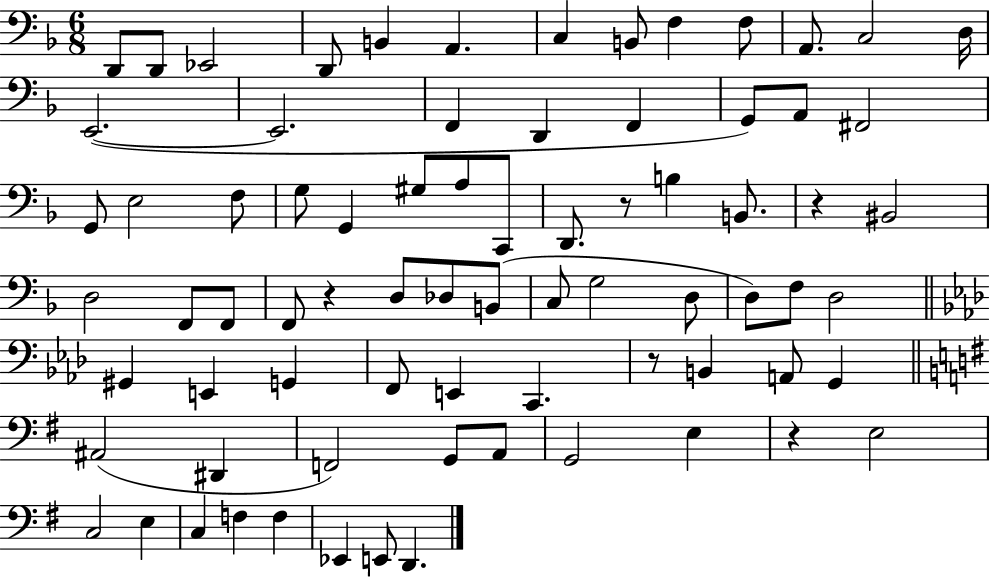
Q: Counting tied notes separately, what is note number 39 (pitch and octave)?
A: Db3